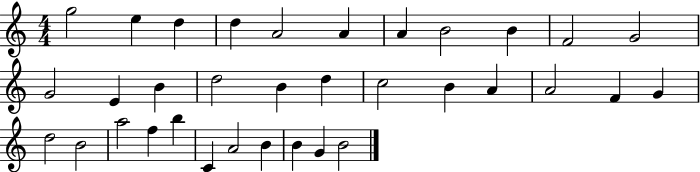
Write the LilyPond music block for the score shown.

{
  \clef treble
  \numericTimeSignature
  \time 4/4
  \key c \major
  g''2 e''4 d''4 | d''4 a'2 a'4 | a'4 b'2 b'4 | f'2 g'2 | \break g'2 e'4 b'4 | d''2 b'4 d''4 | c''2 b'4 a'4 | a'2 f'4 g'4 | \break d''2 b'2 | a''2 f''4 b''4 | c'4 a'2 b'4 | b'4 g'4 b'2 | \break \bar "|."
}